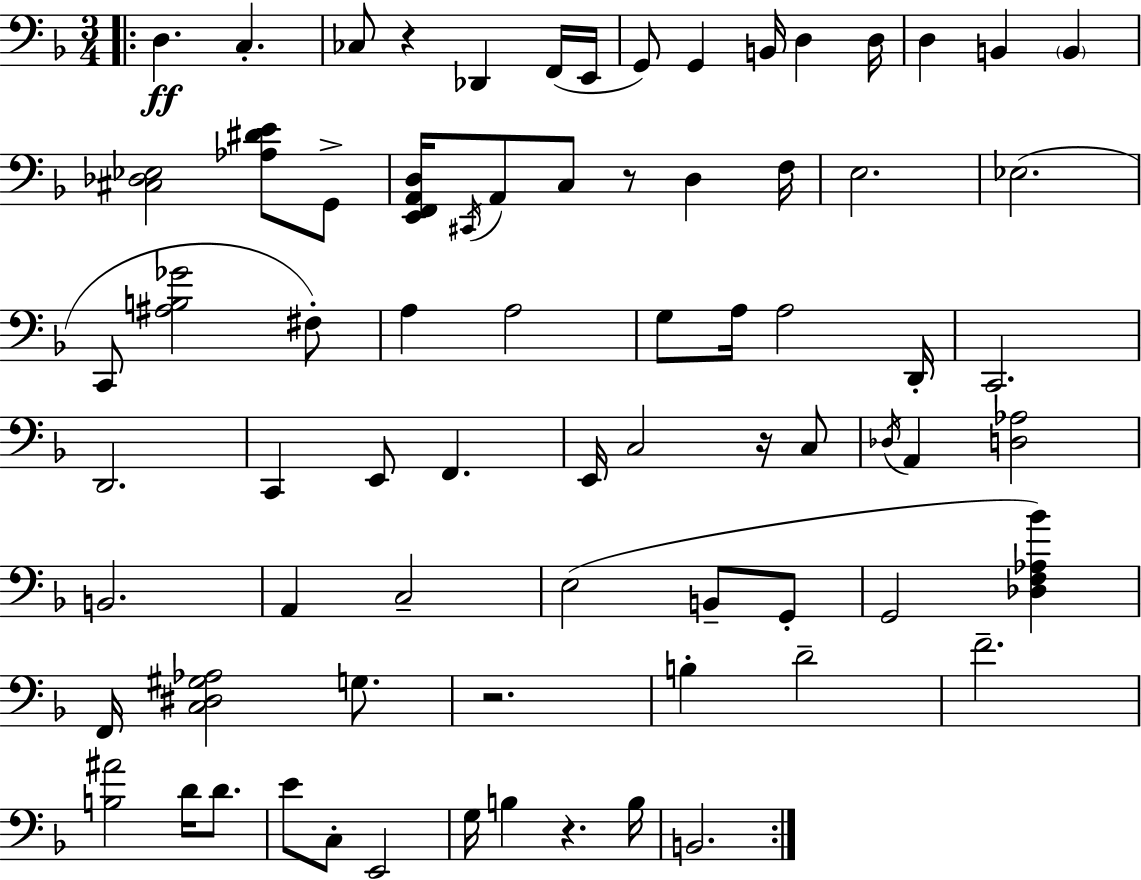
D3/q. C3/q. Cb3/e R/q Db2/q F2/s E2/s G2/e G2/q B2/s D3/q D3/s D3/q B2/q B2/q [C#3,Db3,Eb3]/h [Ab3,D#4,E4]/e G2/e [E2,F2,A2,D3]/s {C#2/s} A2/e C3/e R/e D3/q F3/s E3/h. Eb3/h. C2/e [A#3,B3,Gb4]/h F#3/e A3/q A3/h G3/e A3/s A3/h D2/s C2/h. D2/h. C2/q E2/e F2/q. E2/s C3/h R/s C3/e {Db3/s} A2/q [D3,Ab3]/h B2/h. A2/q C3/h E3/h B2/e G2/e G2/h [Db3,F3,Ab3,Bb4]/q F2/s [C3,D#3,G#3,Ab3]/h G3/e. R/h. B3/q D4/h F4/h. [B3,A#4]/h D4/s D4/e. E4/e C3/e E2/h G3/s B3/q R/q. B3/s B2/h.